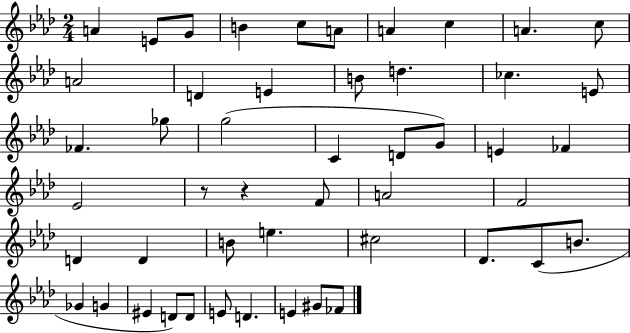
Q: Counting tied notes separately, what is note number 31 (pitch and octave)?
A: D4